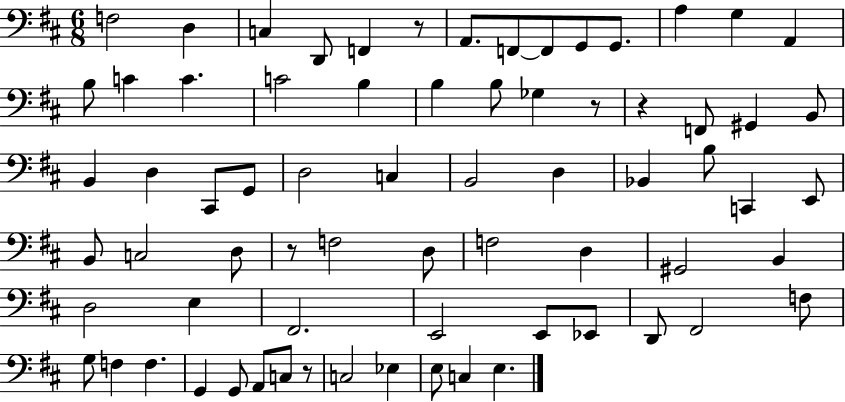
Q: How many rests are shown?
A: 5